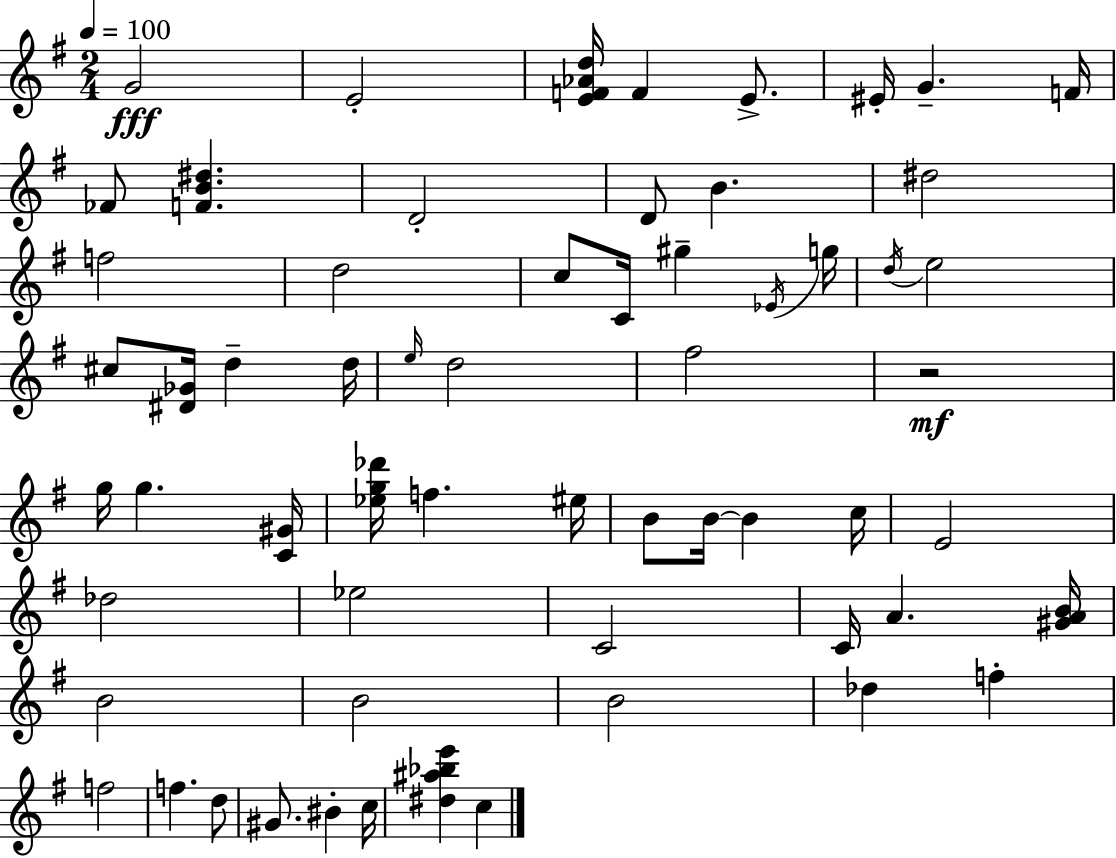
X:1
T:
M:2/4
L:1/8
Q:1/4=100
K:Em
!fff!G4 | .E4 | [E=F_Ad]/2 =F2 !accent!E3/2 | .^E/2 !tenuto!G3 =F/2 |
_F [=FB^d]3 | .D4 | D B3 | ^d4 |
=f4 | d4 | c C/2 !tenuto!^g2 {/_E/2} =g/2 | {/d/2} e4 |
^c [^D_G]/2 !tenuto!=d2 =d/2 | {e/2} d4 | f4 | !mf!z4 |
g/2 g3 [C^G]/2 | [_eg_d']/2 =f3 ^e/2 | B B/2- B2 c/2 | E4 |
_d4 | _e4 | C4 | C/2 A3 [^GAB]/2 |
B4 | B4 | B4 | _d2 .=f2 |
=f4 | =f3 d | ^G3/2 .^B2 c/2 | [^d^a_be']2 c2 |]